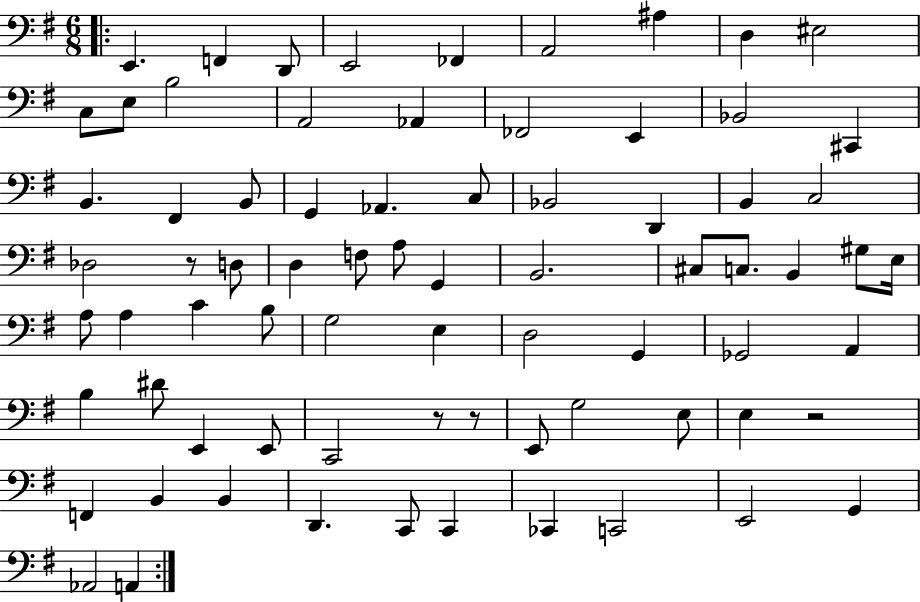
{
  \clef bass
  \numericTimeSignature
  \time 6/8
  \key g \major
  \repeat volta 2 { \bar ".|:" e,4. f,4 d,8 | e,2 fes,4 | a,2 ais4 | d4 eis2 | \break c8 e8 b2 | a,2 aes,4 | fes,2 e,4 | bes,2 cis,4 | \break b,4. fis,4 b,8 | g,4 aes,4. c8 | bes,2 d,4 | b,4 c2 | \break des2 r8 d8 | d4 f8 a8 g,4 | b,2. | cis8 c8. b,4 gis8 e16 | \break a8 a4 c'4 b8 | g2 e4 | d2 g,4 | ges,2 a,4 | \break b4 dis'8 e,4 e,8 | c,2 r8 r8 | e,8 g2 e8 | e4 r2 | \break f,4 b,4 b,4 | d,4. c,8 c,4 | ces,4 c,2 | e,2 g,4 | \break aes,2 a,4 | }
}